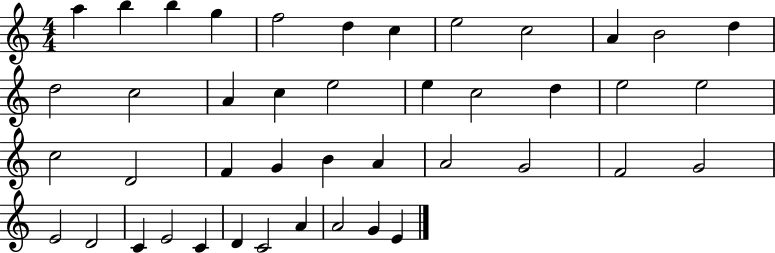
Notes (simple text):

A5/q B5/q B5/q G5/q F5/h D5/q C5/q E5/h C5/h A4/q B4/h D5/q D5/h C5/h A4/q C5/q E5/h E5/q C5/h D5/q E5/h E5/h C5/h D4/h F4/q G4/q B4/q A4/q A4/h G4/h F4/h G4/h E4/h D4/h C4/q E4/h C4/q D4/q C4/h A4/q A4/h G4/q E4/q